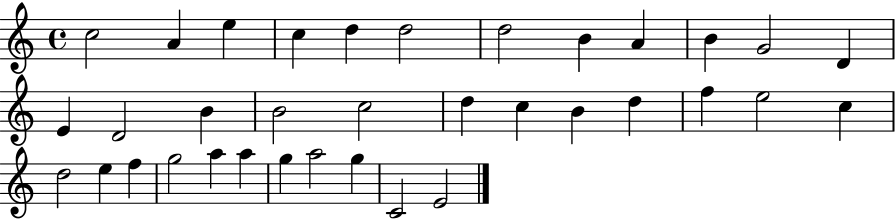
C5/h A4/q E5/q C5/q D5/q D5/h D5/h B4/q A4/q B4/q G4/h D4/q E4/q D4/h B4/q B4/h C5/h D5/q C5/q B4/q D5/q F5/q E5/h C5/q D5/h E5/q F5/q G5/h A5/q A5/q G5/q A5/h G5/q C4/h E4/h